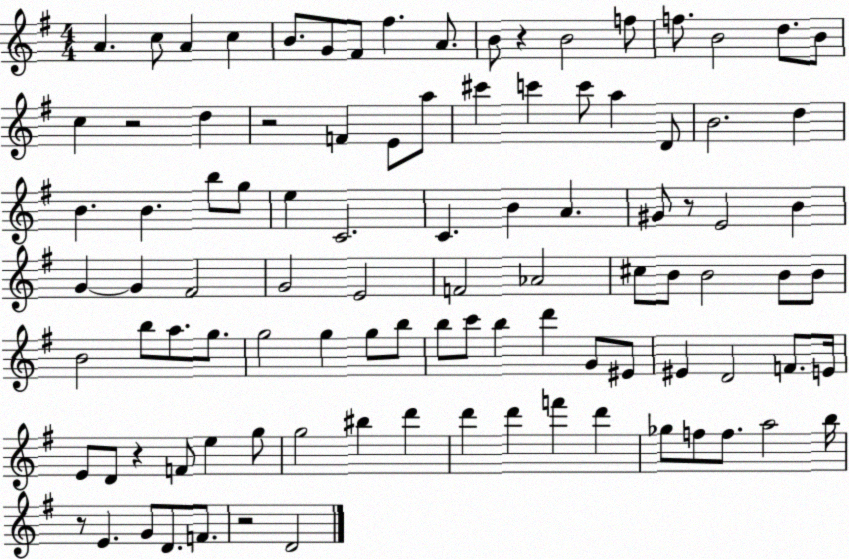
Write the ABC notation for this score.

X:1
T:
M:4/4
L:1/8
K:G
A3 c A2 c2 | B3/2 G F f3 A3/2 | B z2 B4 =f | =f3/2 B4 d3/2 B |
c2 z4 d2 | z4 =F2 E a | ^c'2 =c'2 =c' a2 D | B6 d2 |
B3 B3 b g | e2 C6 | C3 B2 A3 | ^G z E4 B2 |
G2- G2 F4 | G4 E4 | =F4 _A4 | ^c B B4 B B |
B4 b a3/2 g3/2 | g4 g2 g b | b c' b2 d'2 G ^E | ^E2 D4 =F3/2 =E/2 |
E D z2 =F e2 g | g4 ^b2 d'2 | d'2 d'2 =f'2 d'2 | _g =f =f3/2 a4 b/2 |
z E3 G D3/2 =F3/2 | z4 D4 |]